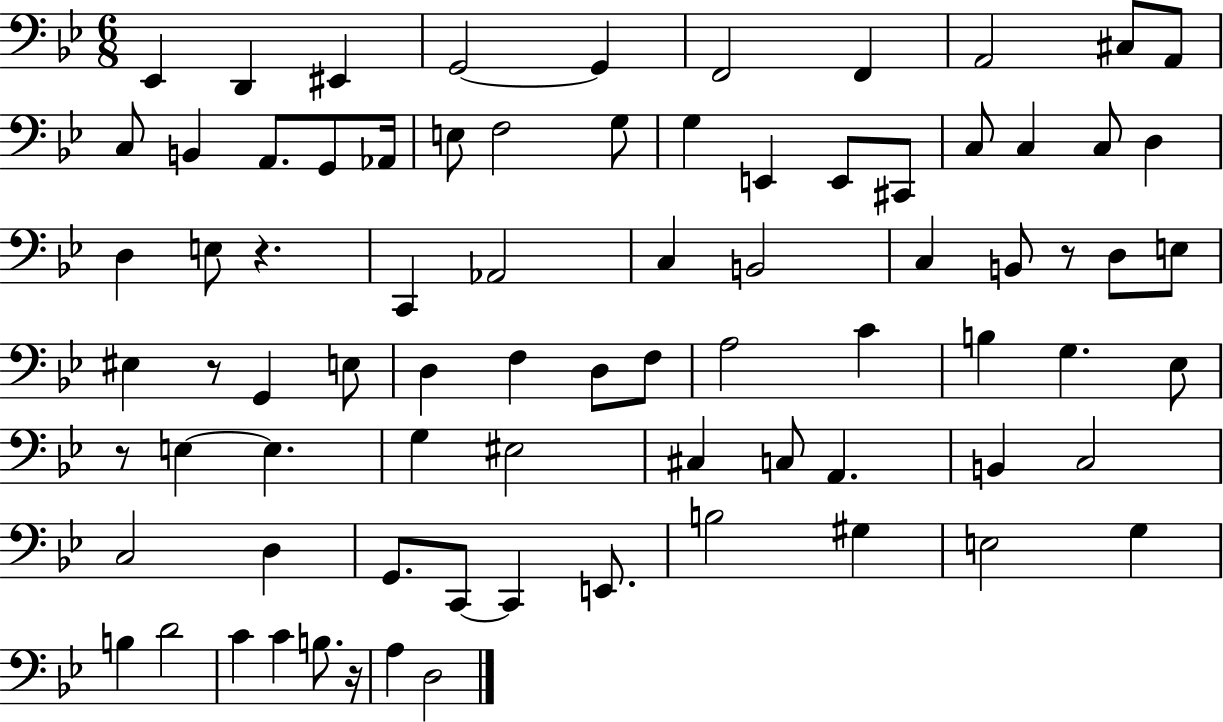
X:1
T:
M:6/8
L:1/8
K:Bb clef=bass
E,,2 D,,2 ^E,,2 | G,,4- G,,2 | F,,4 F,,2 | A,,4 ^C, A,, |
C, =B,,2 A,,3/2 G,, _A,,/2 | =E, F,4 G, | G,2 =E,,2 =E,, ^C,, | C, C,2 C, D,2 |
D,2 =E, z3 | C,,2 _A,,4 | C,2 =B,,4 | C,2 =B,, z D, =E, |
^E,2 z G,,2 =E, | D,2 F,2 D, F, | A,4 C2 | =B,2 G,3 E, |
z =E,2- =E,3 | G,2 ^E,4 | ^C,2 =C, A,,3 | =B,,2 C,4 |
C,4 D,2 | G,,3/2 C,,- C,,2 =E,,3/2 | =B,4 ^G,2 | =E,4 G,2 |
=B,2 D4 | C2 C2 =B,3/2 z/2 | A,2 D,4 |]